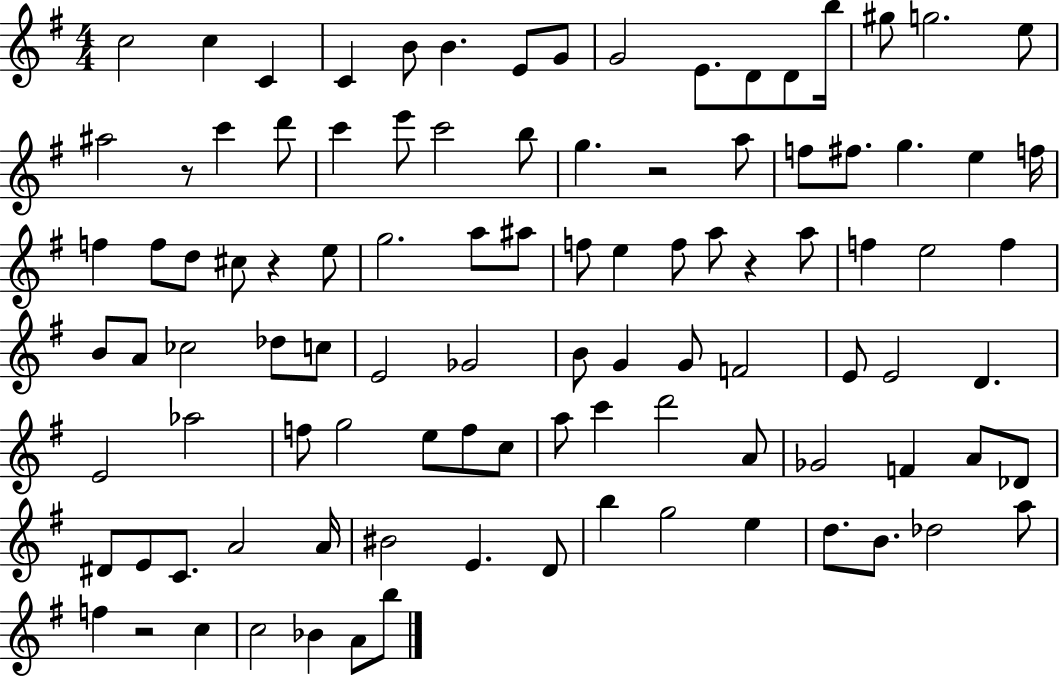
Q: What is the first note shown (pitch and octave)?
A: C5